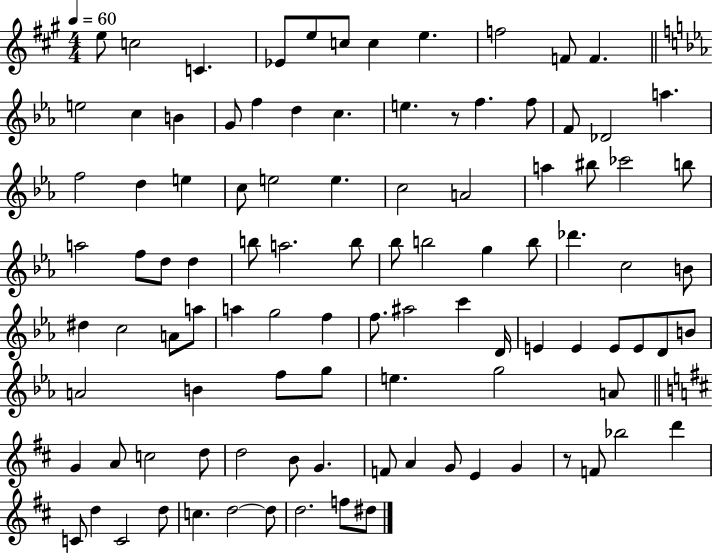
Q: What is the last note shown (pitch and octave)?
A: D#5